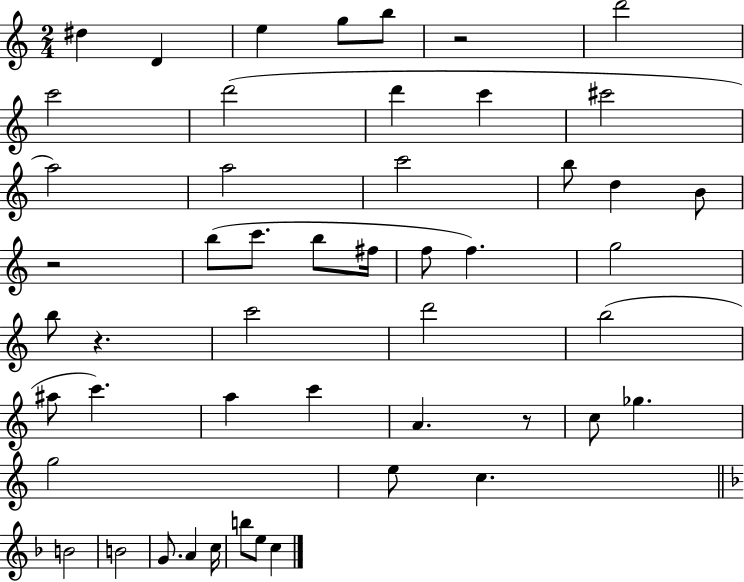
D#5/q D4/q E5/q G5/e B5/e R/h D6/h C6/h D6/h D6/q C6/q C#6/h A5/h A5/h C6/h B5/e D5/q B4/e R/h B5/e C6/e. B5/e F#5/s F5/e F5/q. G5/h B5/e R/q. C6/h D6/h B5/h A#5/e C6/q. A5/q C6/q A4/q. R/e C5/e Gb5/q. G5/h E5/e C5/q. B4/h B4/h G4/e. A4/q C5/s B5/e E5/e C5/q